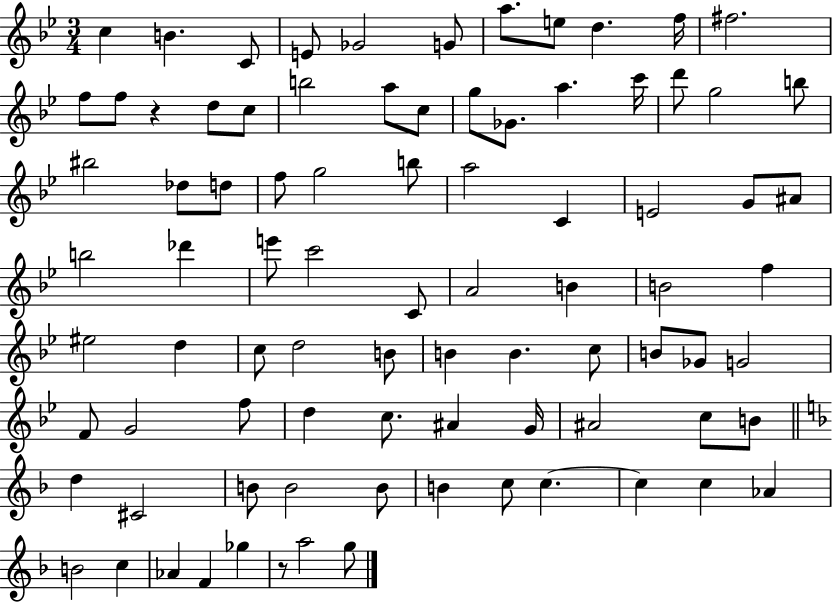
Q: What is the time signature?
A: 3/4